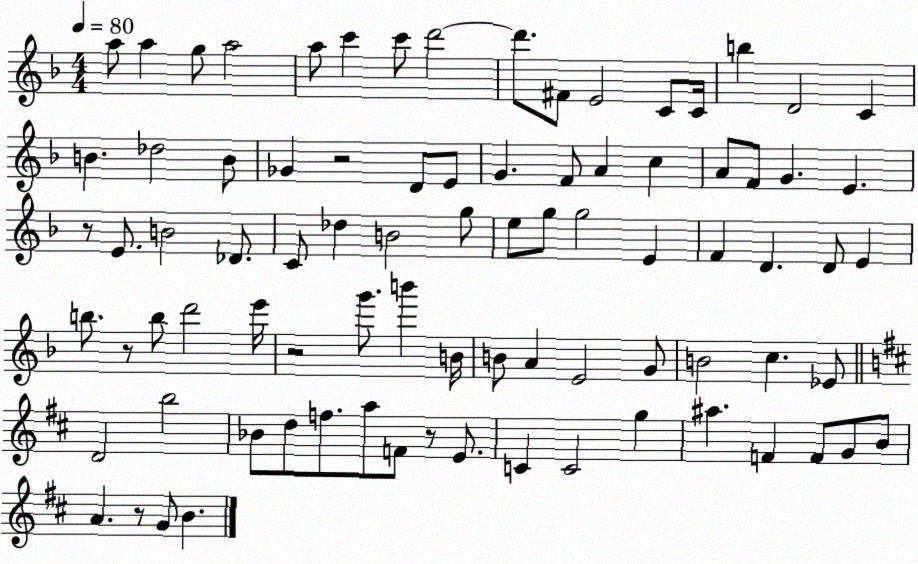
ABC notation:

X:1
T:
M:4/4
L:1/8
Q:1/4=80
K:F
a a2 g a4 | a c'2 c' d'4- | d'3/2 ^F E4 C C/2 | =b2 D4 C2 |
=B3 _d4 =B | _G2 z4 D E | G3 F A2 c2 | A F G3 E3 |
z E3/2 =B4 _D3/2 | C _d2 =B4 g | e g g4 E2 | F2 D3 D E2 |
=b3/2 z =b d'4 e'/2 | z4 g'3/2 =b'2 =B/2 | =B A2 E4 G | =B4 c3 _E ||
K:Bm
D4 b4 | _B d =f3/2 a =F z E3/2 | =C2 =C4 g2 | ^a3 =F2 =F G B |
A3 z G B3 |]